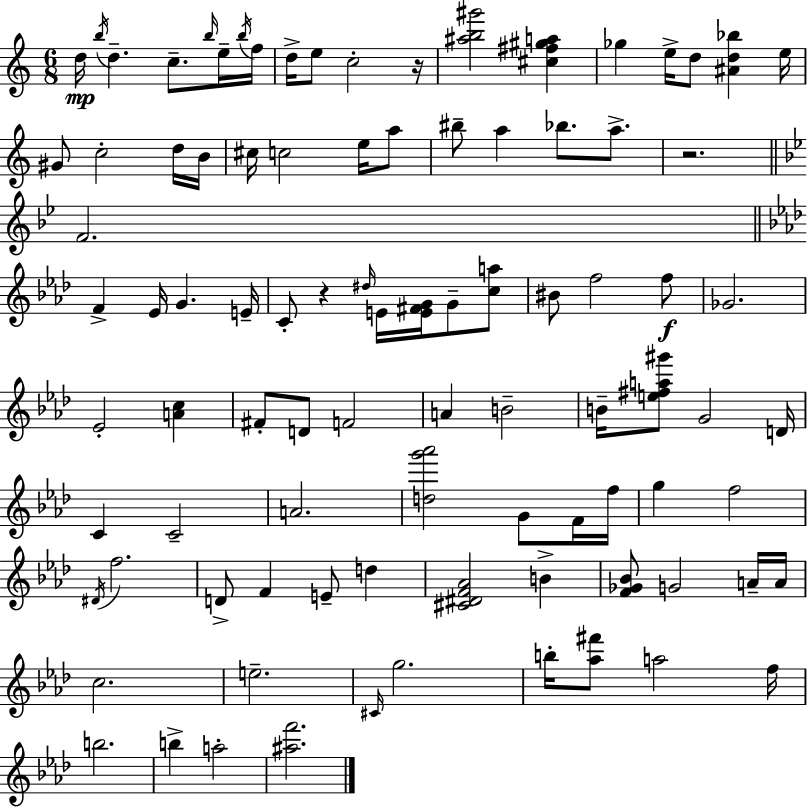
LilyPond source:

{
  \clef treble
  \numericTimeSignature
  \time 6/8
  \key c \major
  d''16\mp \acciaccatura { b''16 } d''4.-- c''8.-- \grace { b''16 } e''16-- \acciaccatura { b''16 } f''16 | d''16-> e''8 c''2-. r16 | <ais'' b'' gis'''>2 <cis'' fis'' gis'' a''>4 | ges''4 e''16-> d''8 <ais' d'' bes''>4 e''16 | \break gis'8 c''2-. d''16 b'16 | cis''16 c''2 e''16 a''8 | bis''8-- a''4 bes''8. a''8.-> | r2. | \break \bar "||" \break \key g \minor f'2. | \bar "||" \break \key aes \major f'4-> ees'16 g'4. e'16-- | c'8-. r4 \grace { dis''16 } e'16 <e' fis' g'>16 g'8-- <c'' a''>8 | bis'8 f''2 f''8\f | ges'2. | \break ees'2-. <a' c''>4 | fis'8-. d'8 f'2 | a'4 b'2-- | b'16-- <e'' fis'' a'' gis'''>8 g'2 d'16 | \break c'4 c'2-- | a'2. | <d'' g''' aes'''>2 g'8 f'16 f''16 | g''4 f''2 | \break \acciaccatura { dis'16 } f''2. | d'8-> f'4 e'8-- d''4 | <cis' dis' f' aes'>2 b'4-> | <f' ges' bes'>8 g'2 a'16-- a'16 | \break c''2. | e''2.-- | \grace { cis'16 } g''2. | b''16-. <aes'' fis'''>8 a''2 f''16 | \break b''2. | b''4-> a''2-. | <ais'' f'''>2. | \bar "|."
}